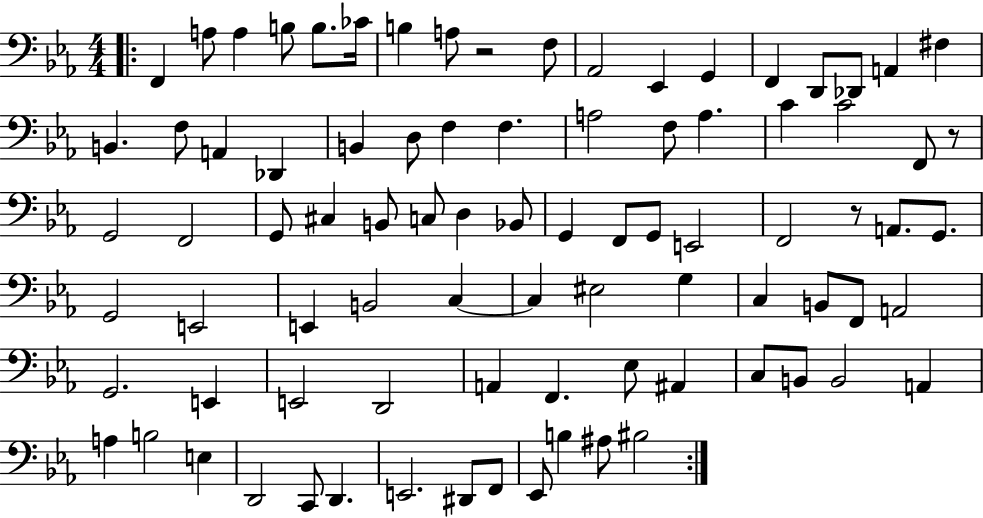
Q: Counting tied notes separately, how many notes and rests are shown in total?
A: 86